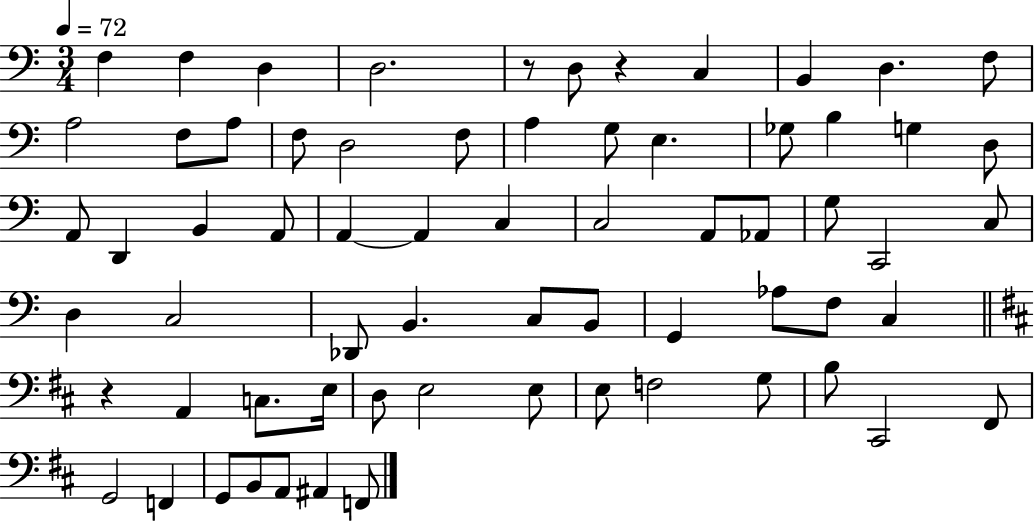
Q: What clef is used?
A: bass